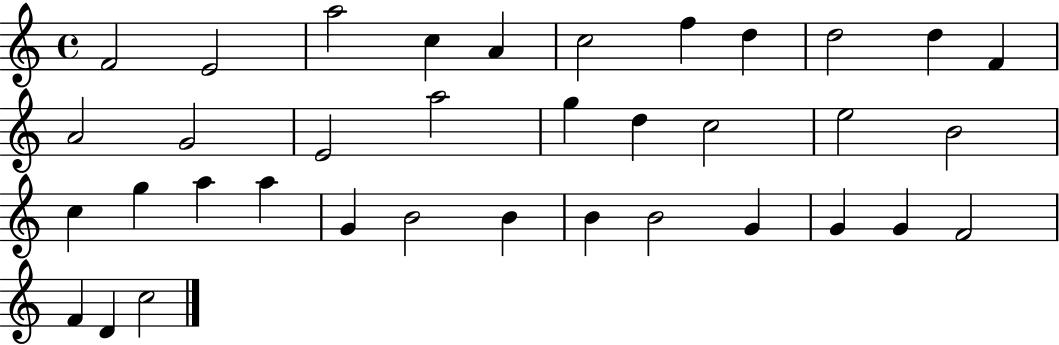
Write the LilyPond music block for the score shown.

{
  \clef treble
  \time 4/4
  \defaultTimeSignature
  \key c \major
  f'2 e'2 | a''2 c''4 a'4 | c''2 f''4 d''4 | d''2 d''4 f'4 | \break a'2 g'2 | e'2 a''2 | g''4 d''4 c''2 | e''2 b'2 | \break c''4 g''4 a''4 a''4 | g'4 b'2 b'4 | b'4 b'2 g'4 | g'4 g'4 f'2 | \break f'4 d'4 c''2 | \bar "|."
}